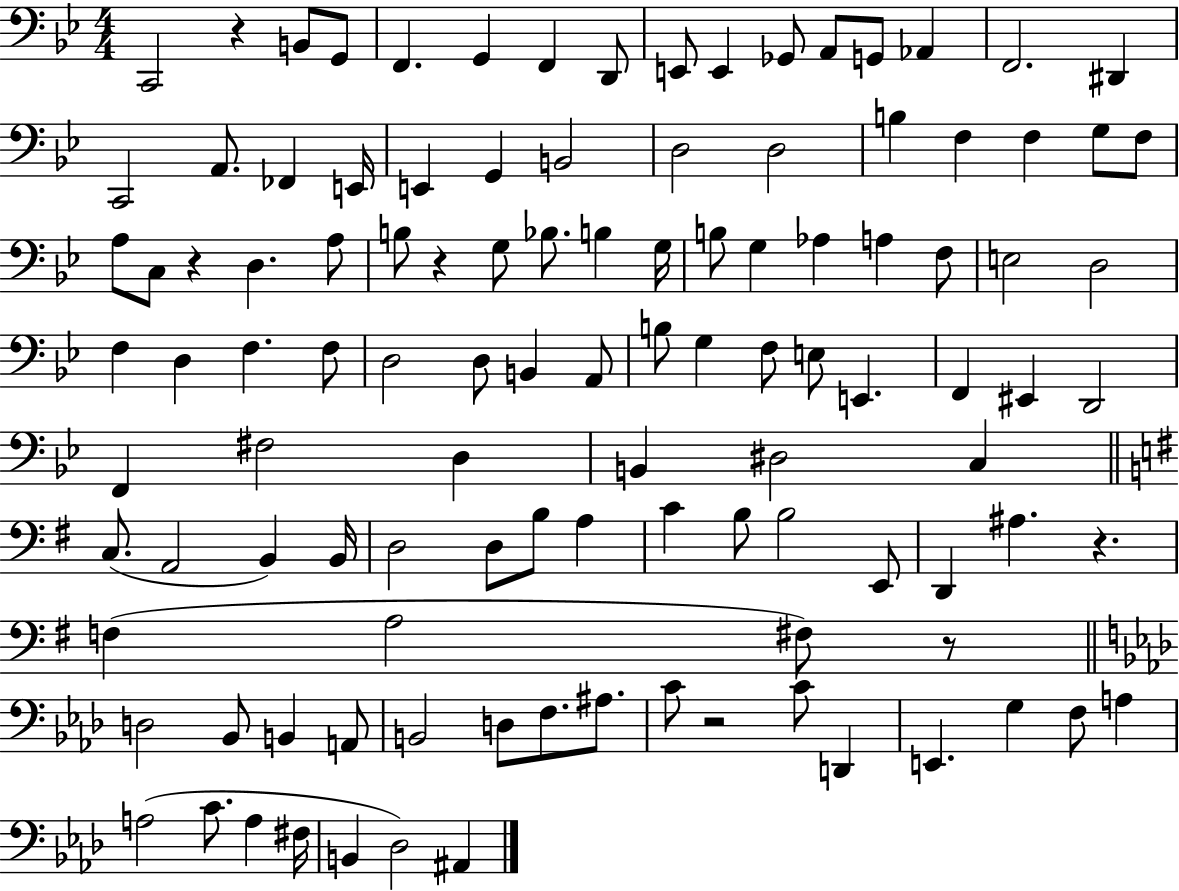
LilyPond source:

{
  \clef bass
  \numericTimeSignature
  \time 4/4
  \key bes \major
  c,2 r4 b,8 g,8 | f,4. g,4 f,4 d,8 | e,8 e,4 ges,8 a,8 g,8 aes,4 | f,2. dis,4 | \break c,2 a,8. fes,4 e,16 | e,4 g,4 b,2 | d2 d2 | b4 f4 f4 g8 f8 | \break a8 c8 r4 d4. a8 | b8 r4 g8 bes8. b4 g16 | b8 g4 aes4 a4 f8 | e2 d2 | \break f4 d4 f4. f8 | d2 d8 b,4 a,8 | b8 g4 f8 e8 e,4. | f,4 eis,4 d,2 | \break f,4 fis2 d4 | b,4 dis2 c4 | \bar "||" \break \key g \major c8.( a,2 b,4) b,16 | d2 d8 b8 a4 | c'4 b8 b2 e,8 | d,4 ais4. r4. | \break f4( a2 fis8) r8 | \bar "||" \break \key aes \major d2 bes,8 b,4 a,8 | b,2 d8 f8. ais8. | c'8 r2 c'8 d,4 | e,4. g4 f8 a4 | \break a2( c'8. a4 fis16 | b,4 des2) ais,4 | \bar "|."
}